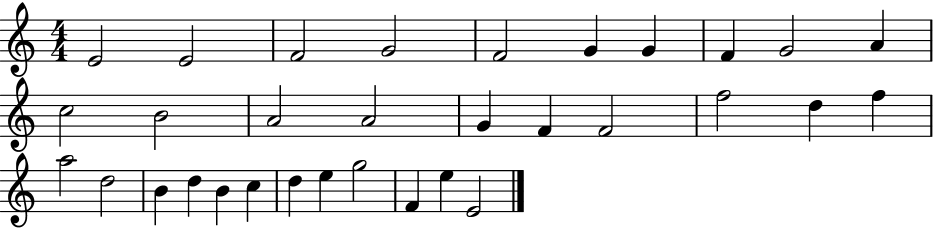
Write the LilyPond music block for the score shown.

{
  \clef treble
  \numericTimeSignature
  \time 4/4
  \key c \major
  e'2 e'2 | f'2 g'2 | f'2 g'4 g'4 | f'4 g'2 a'4 | \break c''2 b'2 | a'2 a'2 | g'4 f'4 f'2 | f''2 d''4 f''4 | \break a''2 d''2 | b'4 d''4 b'4 c''4 | d''4 e''4 g''2 | f'4 e''4 e'2 | \break \bar "|."
}